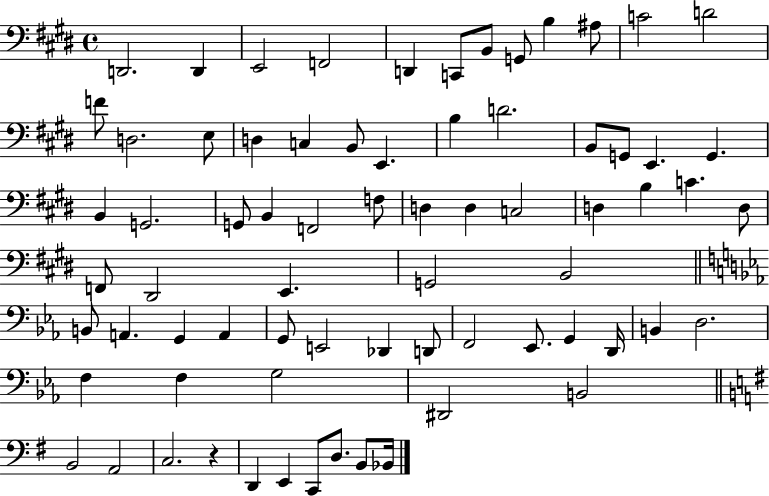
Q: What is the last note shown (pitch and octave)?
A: Bb2